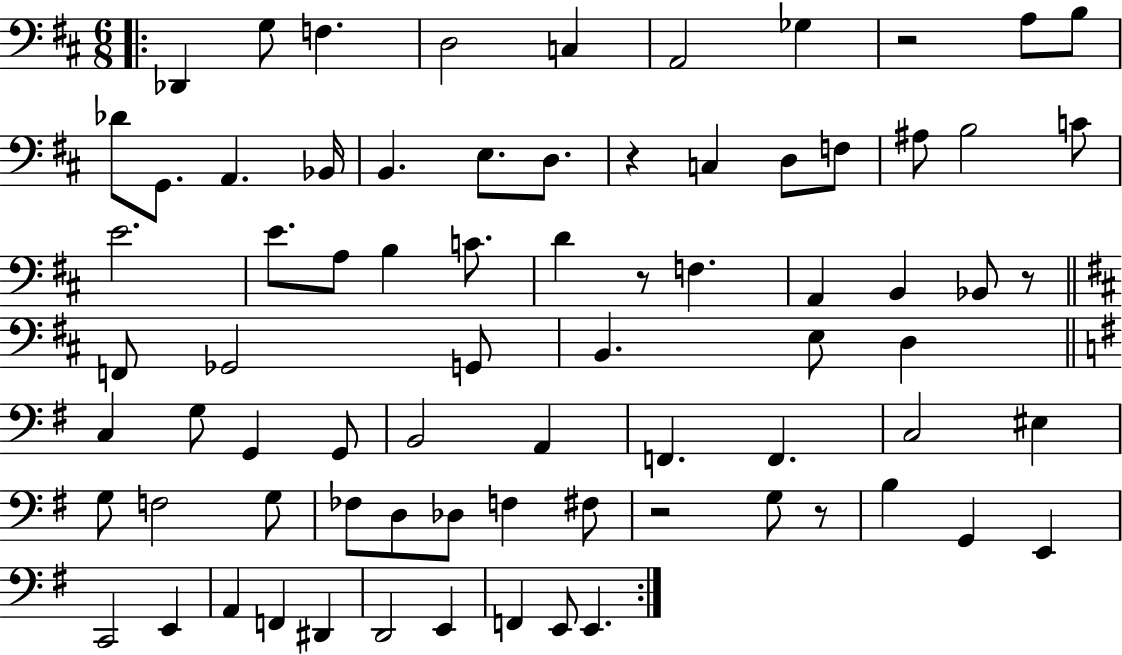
{
  \clef bass
  \numericTimeSignature
  \time 6/8
  \key d \major
  \repeat volta 2 { \bar ".|:" des,4 g8 f4. | d2 c4 | a,2 ges4 | r2 a8 b8 | \break des'8 g,8. a,4. bes,16 | b,4. e8. d8. | r4 c4 d8 f8 | ais8 b2 c'8 | \break e'2. | e'8. a8 b4 c'8. | d'4 r8 f4. | a,4 b,4 bes,8 r8 | \break \bar "||" \break \key d \major f,8 ges,2 g,8 | b,4. e8 d4 | \bar "||" \break \key e \minor c4 g8 g,4 g,8 | b,2 a,4 | f,4. f,4. | c2 eis4 | \break g8 f2 g8 | fes8 d8 des8 f4 fis8 | r2 g8 r8 | b4 g,4 e,4 | \break c,2 e,4 | a,4 f,4 dis,4 | d,2 e,4 | f,4 e,8 e,4. | \break }
}